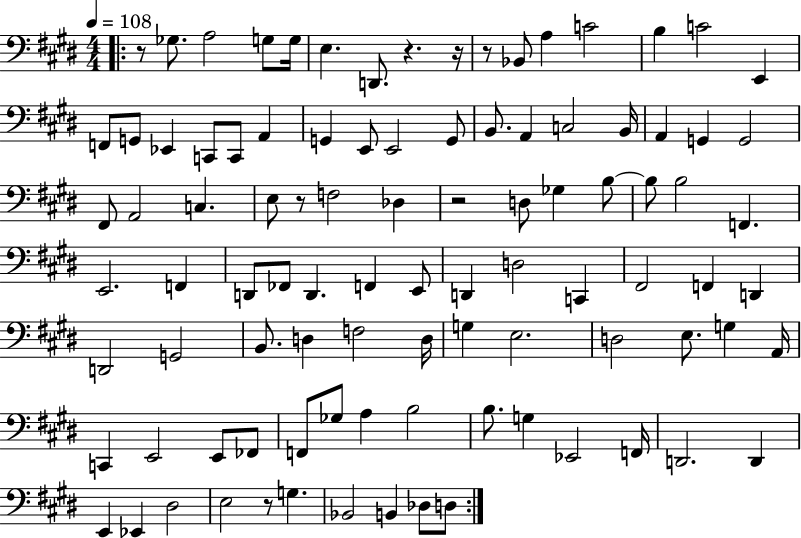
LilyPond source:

{
  \clef bass
  \numericTimeSignature
  \time 4/4
  \key e \major
  \tempo 4 = 108
  \repeat volta 2 { \bar ".|:" r8 ges8. a2 g8 g16 | e4. d,8. r4. r16 | r8 bes,8 a4 c'2 | b4 c'2 e,4 | \break f,8 g,8 ees,4 c,8 c,8 a,4 | g,4 e,8 e,2 g,8 | b,8. a,4 c2 b,16 | a,4 g,4 g,2 | \break fis,8 a,2 c4. | e8 r8 f2 des4 | r2 d8 ges4 b8~ | b8 b2 f,4. | \break e,2. f,4 | d,8 fes,8 d,4. f,4 e,8 | d,4 d2 c,4 | fis,2 f,4 d,4 | \break d,2 g,2 | b,8. d4 f2 d16 | g4 e2. | d2 e8. g4 a,16 | \break c,4 e,2 e,8 fes,8 | f,8 ges8 a4 b2 | b8. g4 ees,2 f,16 | d,2. d,4 | \break e,4 ees,4 dis2 | e2 r8 g4. | bes,2 b,4 des8 d8 | }
}